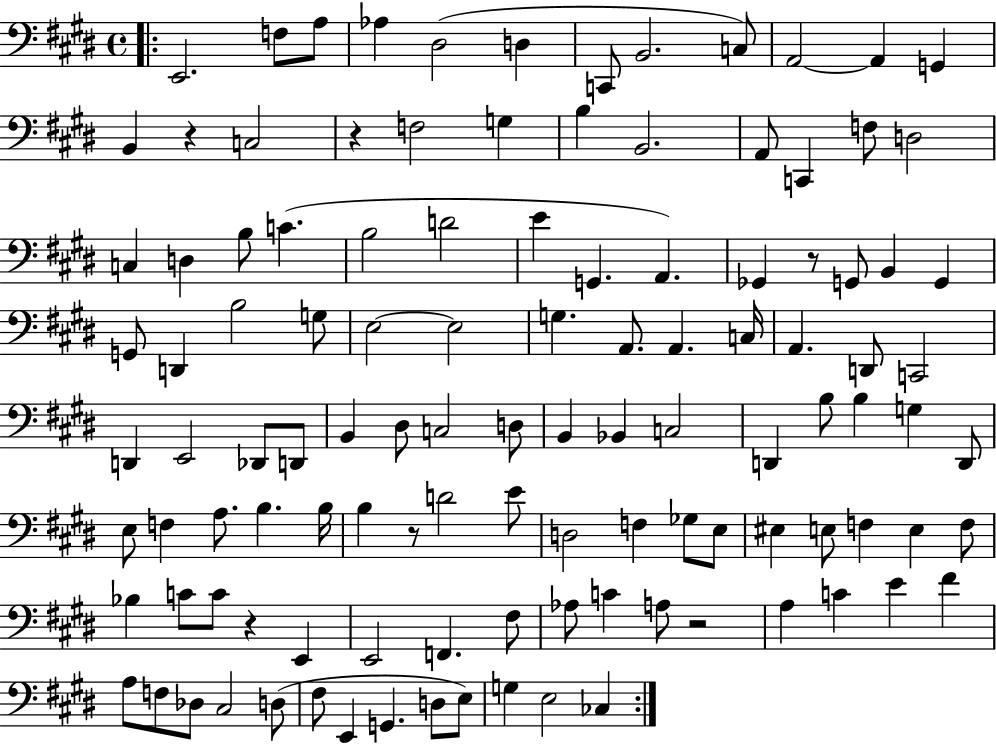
X:1
T:
M:C
L:1/8
K:E clef=bass
|: E,,6 =F, A, | _A,2 (D,4 =D,2 | =C,, B,,6 =C,) | A,,4- A,,2 =G,,2 |
B,,2 z2 =C,4 | z2 =F,4 =G,2 | B,2 B,,6 | A,, =C,,2 =F, =D,4 |
=C,2 =D,2 B, (=C3 | B,4 =D4 | E2 =G,,3 A,,3) | _G,,2 z =G,, B,,2 =G,,2 |
=G,, =D,,2 B,4 =G, | E,4- E,4 | =G,3 A,,3/2 A,,3 =C,/2 | A,,3 =D,, =C,,4 |
=D,,2 E,,4 _D,, =D,, | B,,2 D, =C,4 =D, | B,,2 _B,,2 =C,4 | =D,,2 B, B,2 =G,2 =D,, |
E, =F,2 A,3/2 B,3 B,/2 | B,2 z =D4 E | =D,4 =F,2 _G, E, | ^E,2 =E, =F,2 =E,2 =F, |
_B,2 =C =C z2 E,,2 | E,,4 =F,,3 ^F, | _A, =C2 =A, z4 | A,2 =C2 E2 F2 |
A, =F, _D, C,4 (=D, | F, E,,2 =G,,3 =D, E,) | =G,2 E,4 _C,2 :|